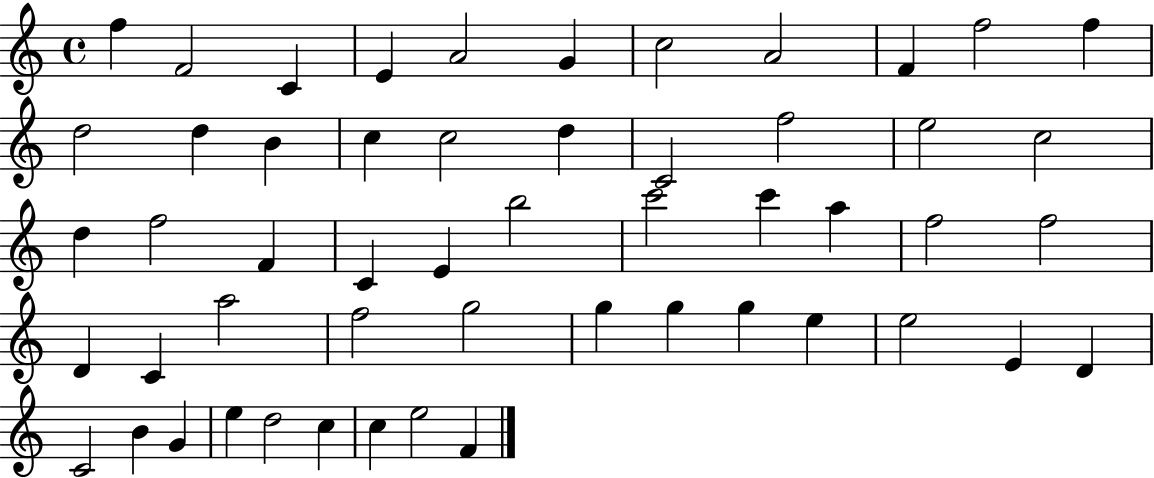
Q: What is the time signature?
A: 4/4